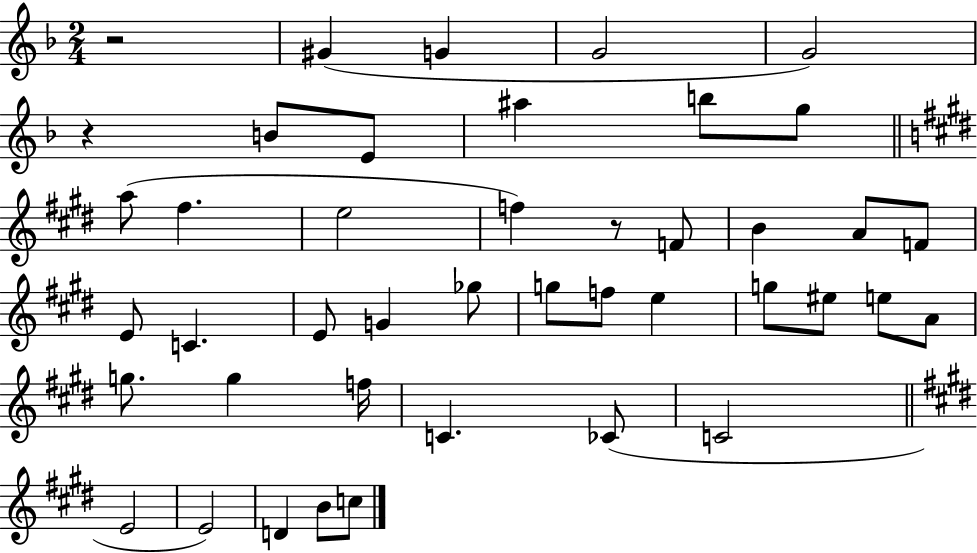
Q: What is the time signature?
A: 2/4